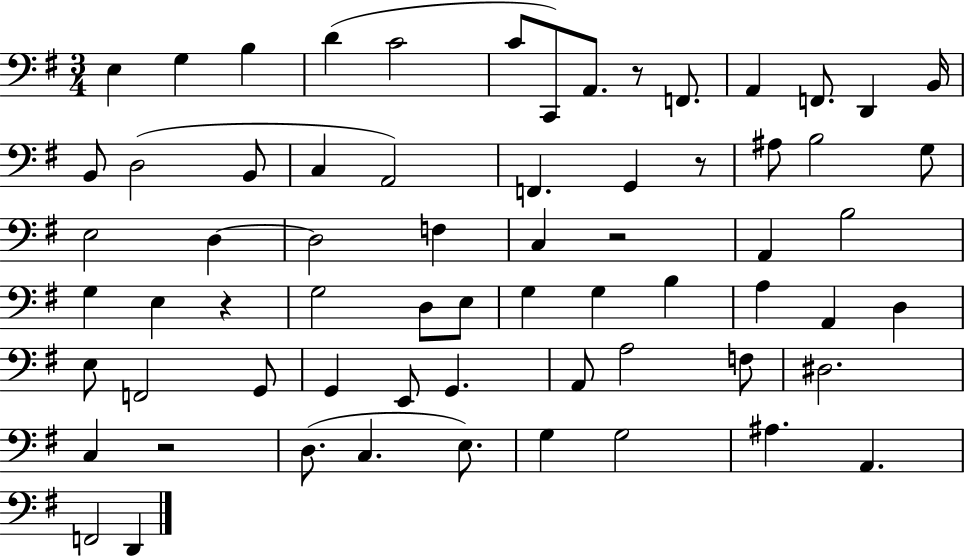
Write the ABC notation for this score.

X:1
T:
M:3/4
L:1/8
K:G clef=bass
E,2 G,2 B,2 | (D2 C4 | C C,,) A,,3/2 z =F,,3/2 | A,,2 =F,,3/2 D,,2 B,,/2 |
B,, (D,4 B,, | C,2 A,,4) | =F,,3 G,,2 z | ^A, B,4 G, |
E,4 D,2- | D,4 =F,2 | C,2 z4 | A,,2 B,4 |
G,2 E,2 z2 | G,4 D, E, | G,2 G,2 B,2 | A,2 A,,2 D,2 |
E, =F,,4 G,, | G,,2 E,, G,,3 | A,, A,4 =F, | ^D,6 |
C,2 z4 | (D,3/2 C,3 E,3/2) | G,2 G,4 | ^A,3 =A,,3 |
=F,,4 D,,2 |]